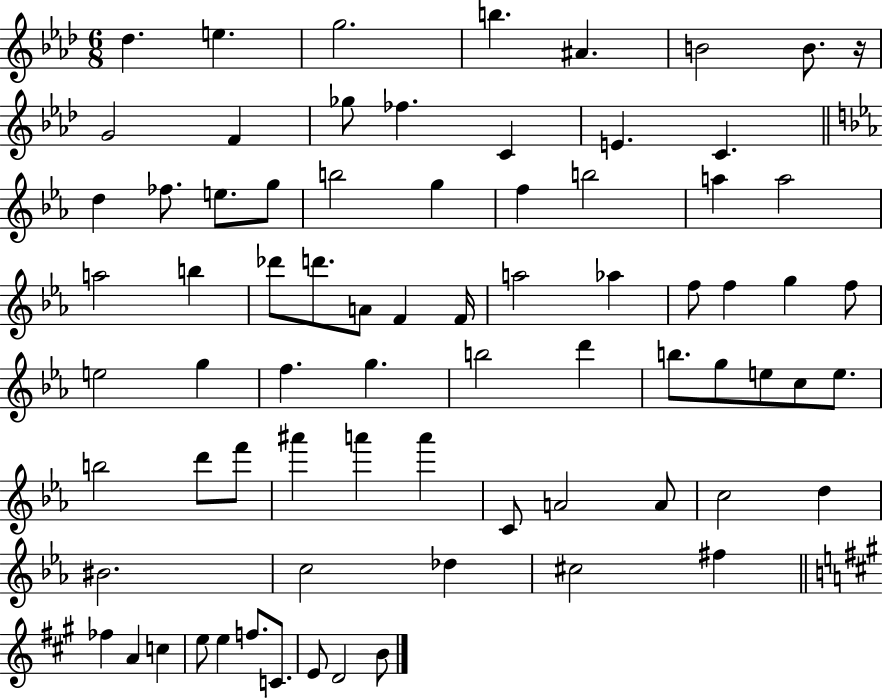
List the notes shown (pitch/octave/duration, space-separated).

Db5/q. E5/q. G5/h. B5/q. A#4/q. B4/h B4/e. R/s G4/h F4/q Gb5/e Fb5/q. C4/q E4/q. C4/q. D5/q Fb5/e. E5/e. G5/e B5/h G5/q F5/q B5/h A5/q A5/h A5/h B5/q Db6/e D6/e. A4/e F4/q F4/s A5/h Ab5/q F5/e F5/q G5/q F5/e E5/h G5/q F5/q. G5/q. B5/h D6/q B5/e. G5/e E5/e C5/e E5/e. B5/h D6/e F6/e A#6/q A6/q A6/q C4/e A4/h A4/e C5/h D5/q B#4/h. C5/h Db5/q C#5/h F#5/q Fb5/q A4/q C5/q E5/e E5/q F5/e. C4/e. E4/e D4/h B4/e